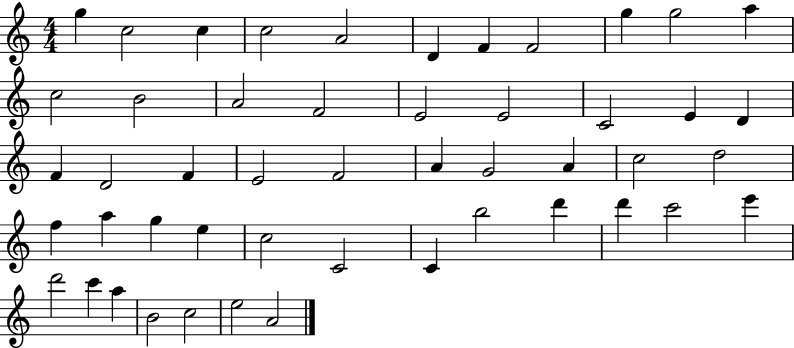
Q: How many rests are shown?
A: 0